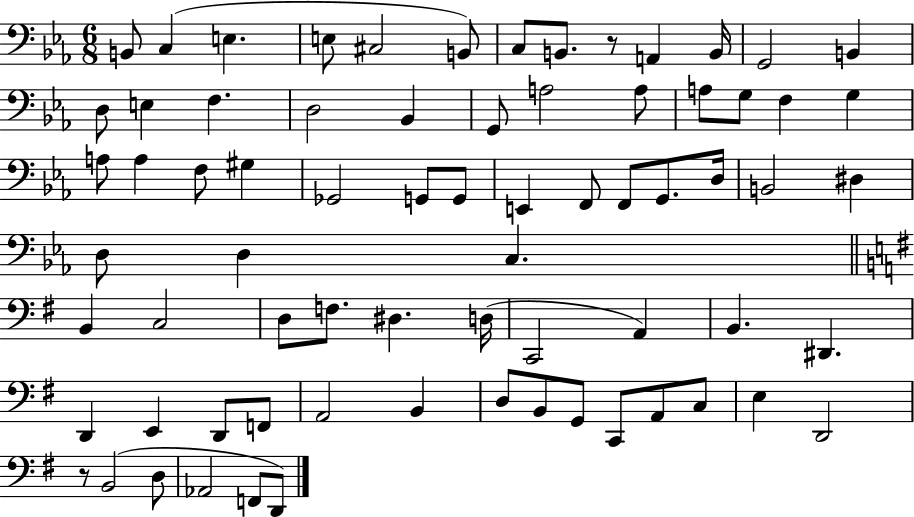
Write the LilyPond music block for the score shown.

{
  \clef bass
  \numericTimeSignature
  \time 6/8
  \key ees \major
  b,8 c4( e4. | e8 cis2 b,8) | c8 b,8. r8 a,4 b,16 | g,2 b,4 | \break d8 e4 f4. | d2 bes,4 | g,8 a2 a8 | a8 g8 f4 g4 | \break a8 a4 f8 gis4 | ges,2 g,8 g,8 | e,4 f,8 f,8 g,8. d16 | b,2 dis4 | \break d8 d4 c4. | \bar "||" \break \key g \major b,4 c2 | d8 f8. dis4. d16( | c,2 a,4) | b,4. dis,4. | \break d,4 e,4 d,8 f,8 | a,2 b,4 | d8 b,8 g,8 c,8 a,8 c8 | e4 d,2 | \break r8 b,2( d8 | aes,2 f,8 d,8) | \bar "|."
}